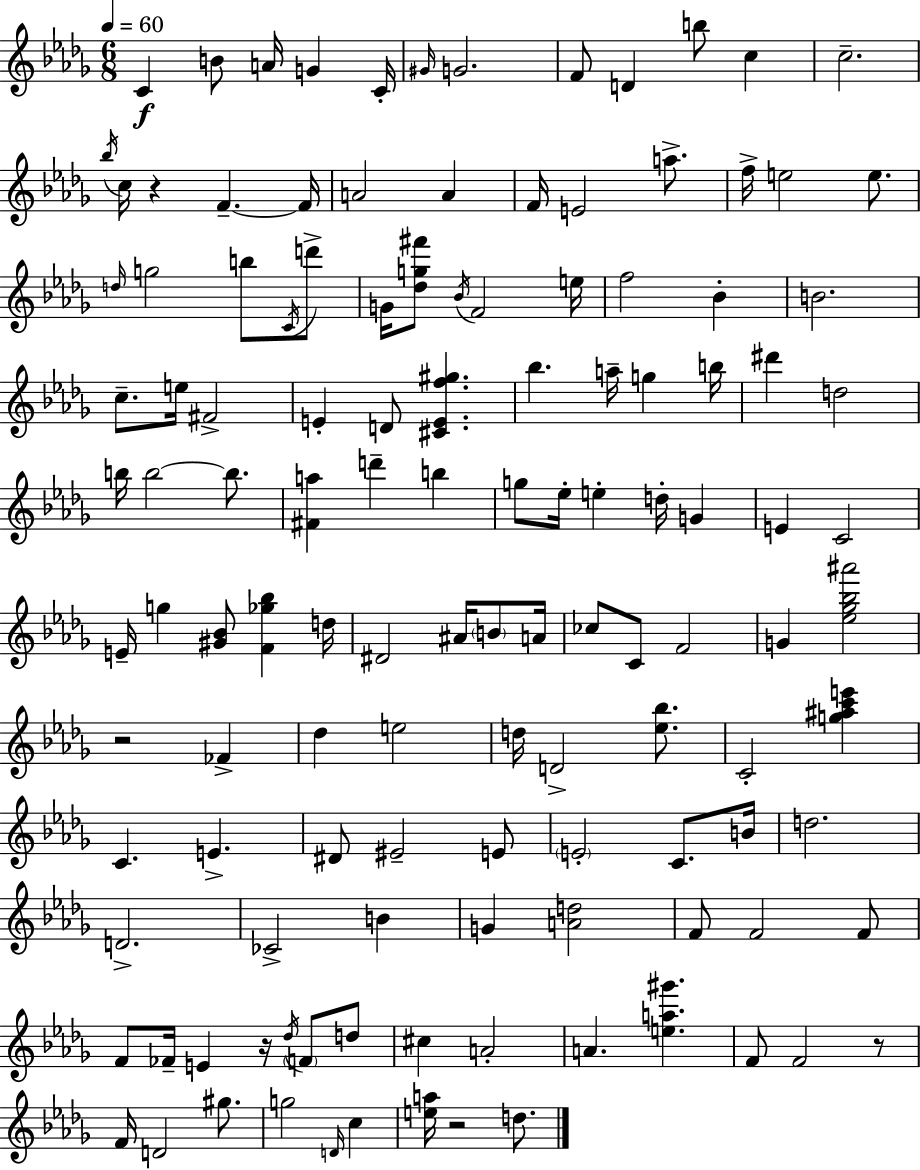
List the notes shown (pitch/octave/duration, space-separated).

C4/q B4/e A4/s G4/q C4/s {G#4/s} G4/h. F4/e D4/q B5/e C5/q C5/h. {Bb5/s} C5/s R/q F4/q. F4/s A4/h A4/q F4/s E4/h A5/e. F5/s E5/h E5/e. {D5/s} G5/h B5/e {C4/s} D6/e G4/s [Db5,G5,F#6]/e {Bb4/s} F4/h E5/s F5/h Bb4/q B4/h. C5/e. E5/s F#4/h E4/q D4/e [C#4,E4,F5,G#5]/q. Bb5/q. A5/s G5/q B5/s D#6/q D5/h B5/s B5/h B5/e. [F#4,A5]/q D6/q B5/q G5/e Eb5/s E5/q D5/s G4/q E4/q C4/h E4/s G5/q [G#4,Bb4]/e [F4,Gb5,Bb5]/q D5/s D#4/h A#4/s B4/e A4/s Cb5/e C4/e F4/h G4/q [Eb5,Gb5,Bb5,A#6]/h R/h Fb4/q Db5/q E5/h D5/s D4/h [Eb5,Bb5]/e. C4/h [G5,A#5,C6,E6]/q C4/q. E4/q. D#4/e E#4/h E4/e E4/h C4/e. B4/s D5/h. D4/h. Cb4/h B4/q G4/q [A4,D5]/h F4/e F4/h F4/e F4/e Fb4/s E4/q R/s {Db5/s} F4/e D5/e C#5/q A4/h A4/q. [E5,A5,G#6]/q. F4/e F4/h R/e F4/s D4/h G#5/e. G5/h {D4/s} C5/q [E5,A5]/s R/h D5/e.